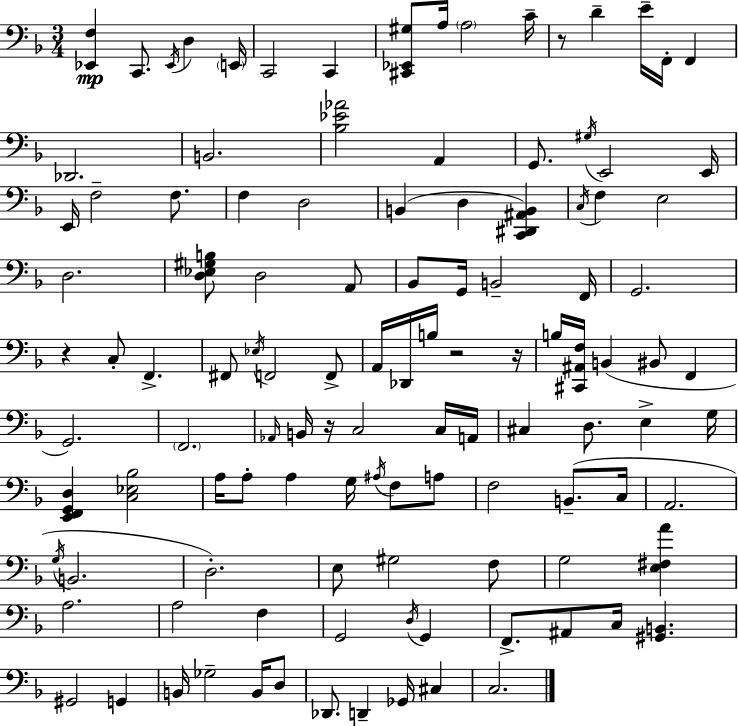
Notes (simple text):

[Eb2,F3]/q C2/e. {Eb2/s} D3/q E2/s C2/h C2/q [C#2,Eb2,G#3]/e A3/s A3/h C4/s R/e D4/q E4/s F2/s F2/q Db2/h. B2/h. [Bb3,Eb4,Ab4]/h A2/q G2/e. {G#3/s} E2/h E2/s E2/s F3/h F3/e. F3/q D3/h B2/q D3/q [C2,D#2,A#2,B2]/q {C3/s} F3/q E3/h D3/h. [D3,Eb3,G#3,B3]/e D3/h A2/e Bb2/e G2/s B2/h F2/s G2/h. R/q C3/e F2/q. F#2/e {Eb3/s} F2/h F2/e A2/s Db2/s B3/s R/h R/s B3/s [C#2,A#2,F3]/s B2/q B#2/e F2/q G2/h. F2/h. {Ab2/s} B2/s R/s C3/h C3/s A2/s C#3/q D3/e. E3/q G3/s [E2,F2,G2,D3]/q [C3,Eb3,Bb3]/h A3/s A3/e A3/q G3/s {A#3/s} F3/e A3/e F3/h B2/e. C3/s A2/h. {G3/s} B2/h. D3/h. E3/e G#3/h F3/e G3/h [E3,F#3,A4]/q A3/h. A3/h F3/q G2/h {D3/s} G2/q F2/e. A#2/e C3/s [G#2,B2]/q. G#2/h G2/q B2/s Gb3/h B2/s D3/e Db2/e. D2/q Gb2/s C#3/q C3/h.